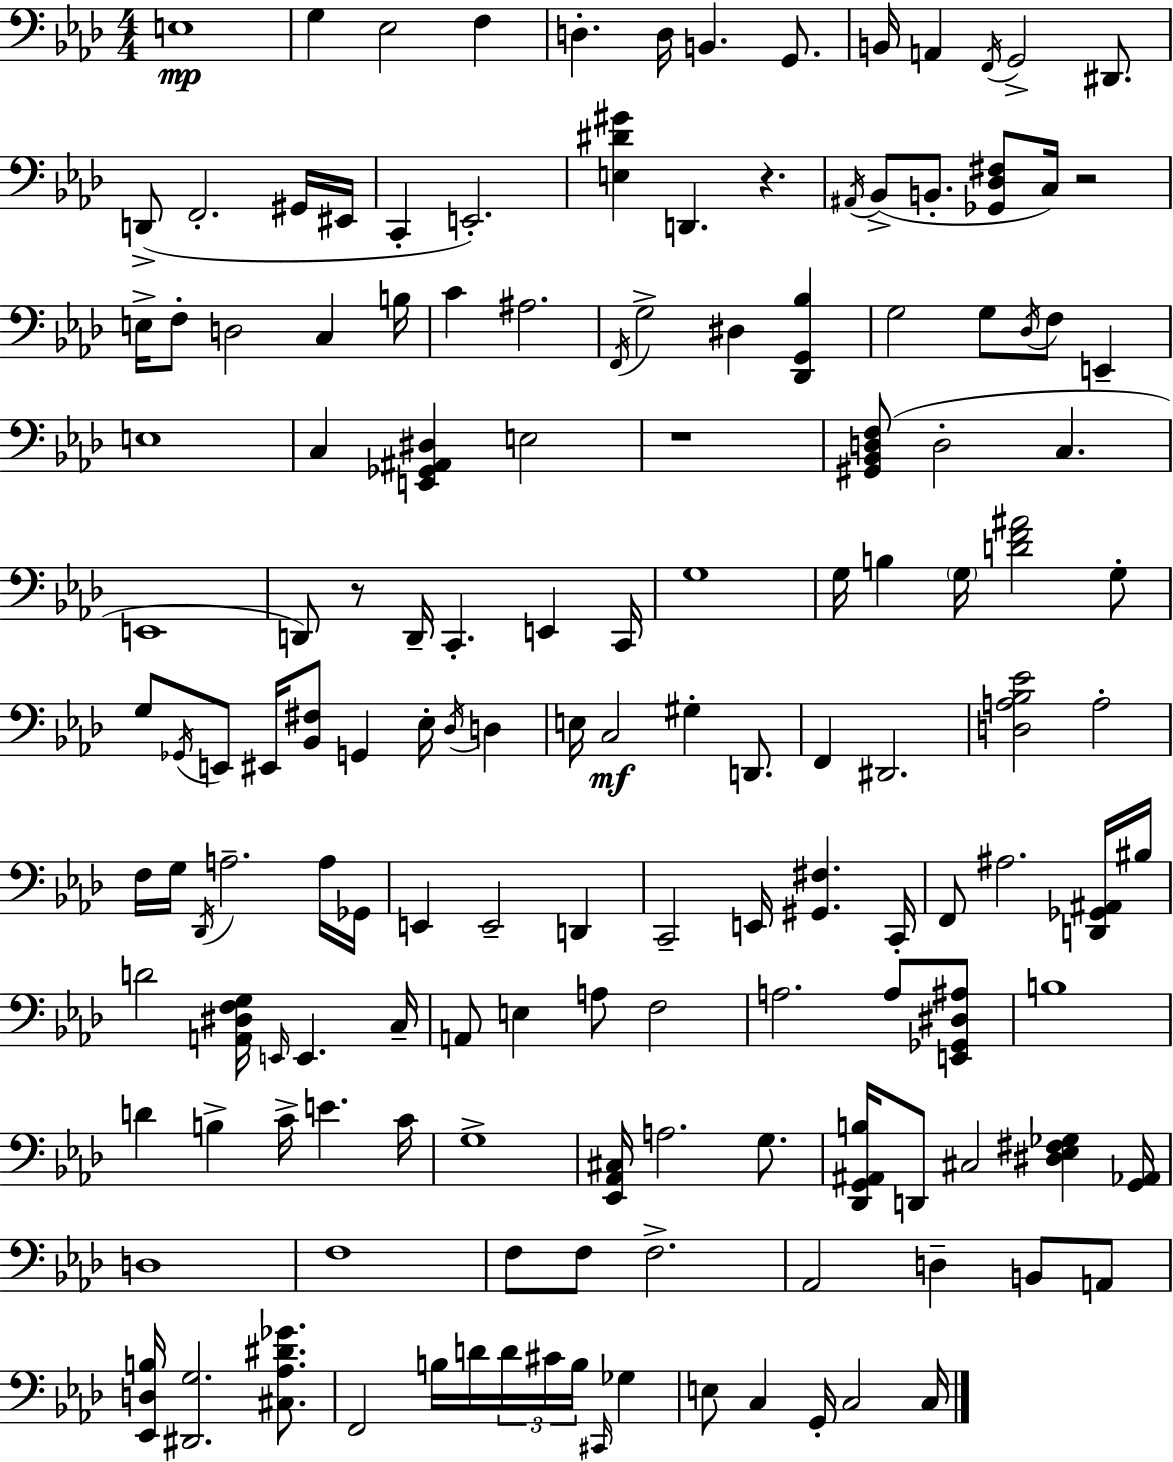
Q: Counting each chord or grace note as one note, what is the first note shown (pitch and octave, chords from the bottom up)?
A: E3